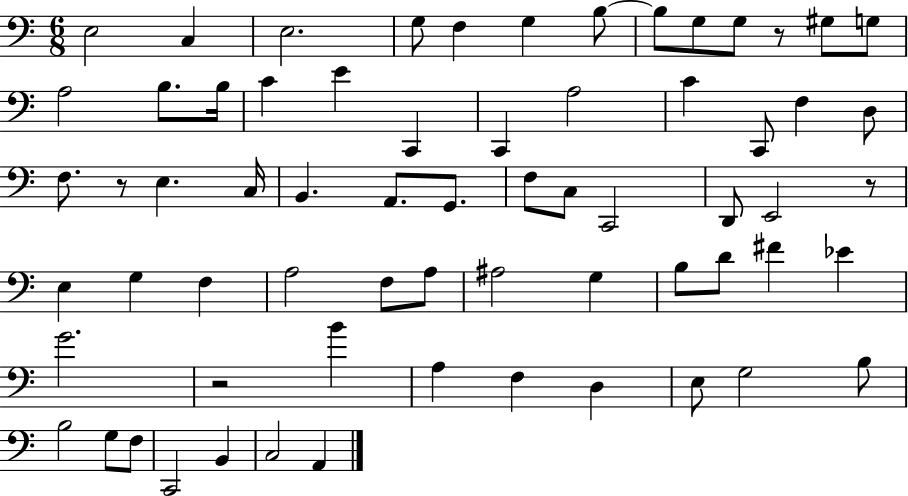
{
  \clef bass
  \numericTimeSignature
  \time 6/8
  \key c \major
  e2 c4 | e2. | g8 f4 g4 b8~ | b8 g8 g8 r8 gis8 g8 | \break a2 b8. b16 | c'4 e'4 c,4 | c,4 a2 | c'4 c,8 f4 d8 | \break f8. r8 e4. c16 | b,4. a,8. g,8. | f8 c8 c,2 | d,8 e,2 r8 | \break e4 g4 f4 | a2 f8 a8 | ais2 g4 | b8 d'8 fis'4 ees'4 | \break g'2. | r2 b'4 | a4 f4 d4 | e8 g2 b8 | \break b2 g8 f8 | c,2 b,4 | c2 a,4 | \bar "|."
}